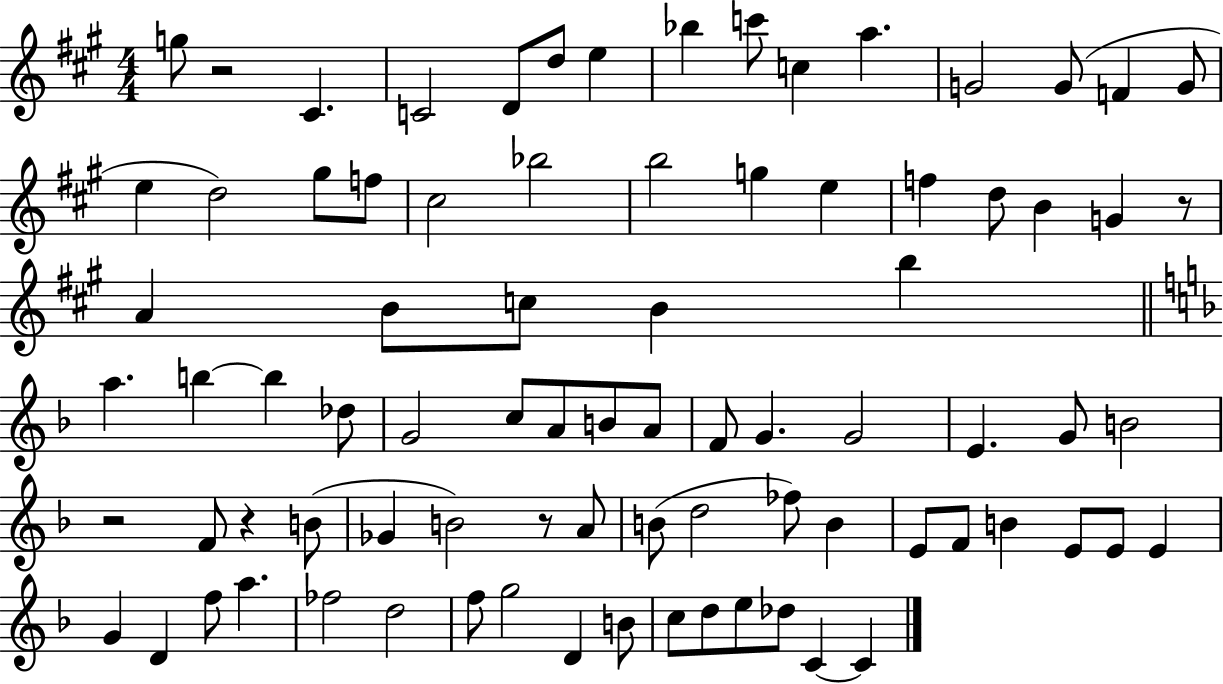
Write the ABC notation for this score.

X:1
T:
M:4/4
L:1/8
K:A
=g z4 C3 | =C4 D d e2 | _b2 =c' =c2 a3 | =G4 (=G =F2 =G |
e2 d4) g =f | c4 _b4 | b4 =g2 e2 | =f2 d B2 =G2 z |
A2 B =c B2 b2 ||
K:F
a3 =b2- =b2 _d | G4 c A =B A | F G3 G4 | E3 G =B4 |
z4 F z2 (=B | _G2 =B4) z A | (=B d4 _f) =B2 | E F =B2 E E E2 |
G2 D2 f a3 | _f4 d4 | f g4 D2 =B | c d e _d C2- C2 |]